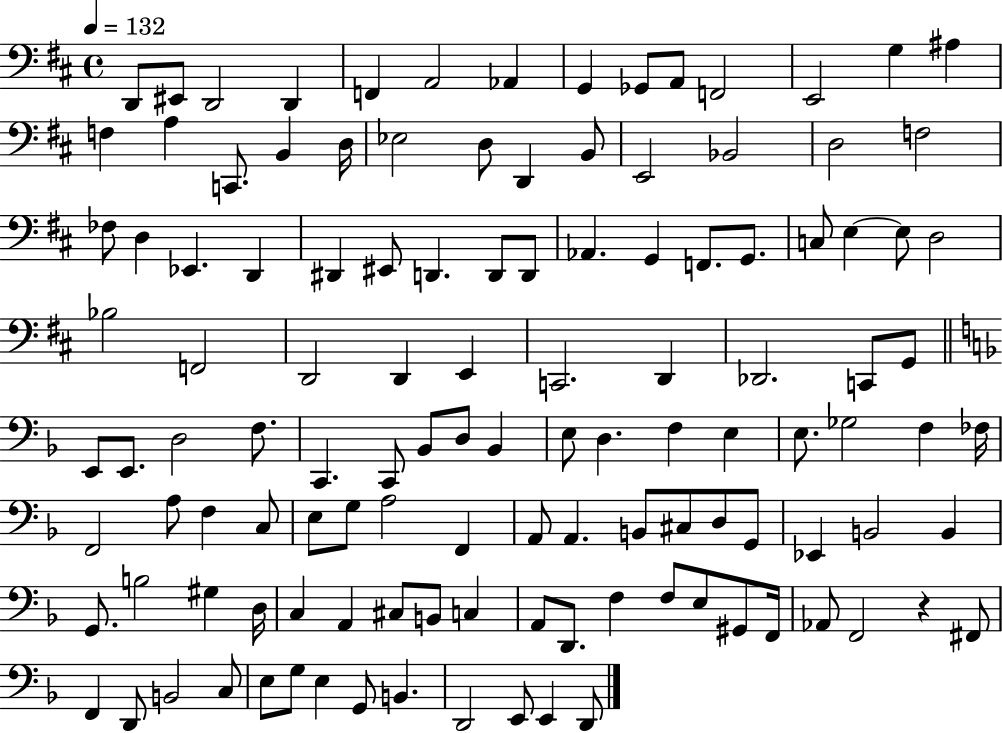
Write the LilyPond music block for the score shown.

{
  \clef bass
  \time 4/4
  \defaultTimeSignature
  \key d \major
  \tempo 4 = 132
  d,8 eis,8 d,2 d,4 | f,4 a,2 aes,4 | g,4 ges,8 a,8 f,2 | e,2 g4 ais4 | \break f4 a4 c,8. b,4 d16 | ees2 d8 d,4 b,8 | e,2 bes,2 | d2 f2 | \break fes8 d4 ees,4. d,4 | dis,4 eis,8 d,4. d,8 d,8 | aes,4. g,4 f,8. g,8. | c8 e4~ e8 d2 | \break bes2 f,2 | d,2 d,4 e,4 | c,2. d,4 | des,2. c,8 g,8 | \break \bar "||" \break \key f \major e,8 e,8. d2 f8. | c,4. c,8 bes,8 d8 bes,4 | e8 d4. f4 e4 | e8. ges2 f4 fes16 | \break f,2 a8 f4 c8 | e8 g8 a2 f,4 | a,8 a,4. b,8 cis8 d8 g,8 | ees,4 b,2 b,4 | \break g,8. b2 gis4 d16 | c4 a,4 cis8 b,8 c4 | a,8 d,8. f4 f8 e8 gis,8 f,16 | aes,8 f,2 r4 fis,8 | \break f,4 d,8 b,2 c8 | e8 g8 e4 g,8 b,4. | d,2 e,8 e,4 d,8 | \bar "|."
}